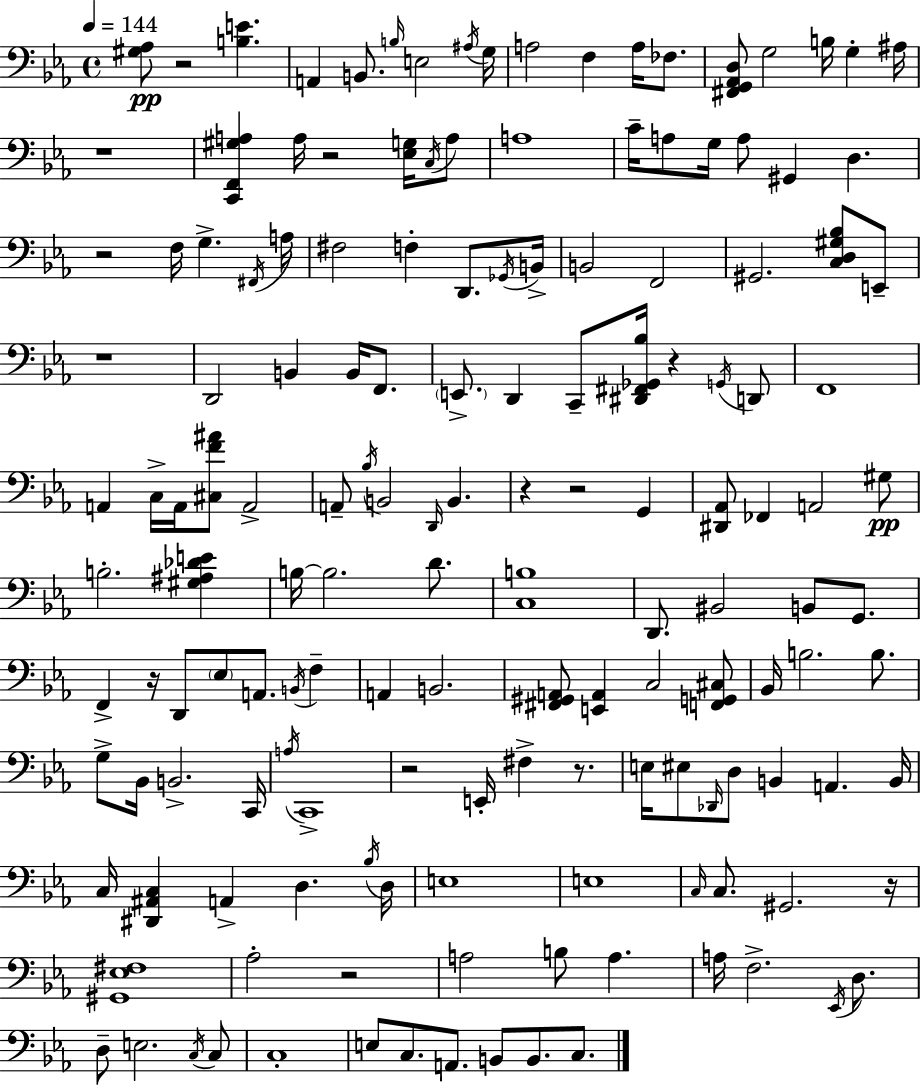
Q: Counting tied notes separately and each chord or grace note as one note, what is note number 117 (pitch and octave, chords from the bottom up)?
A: E3